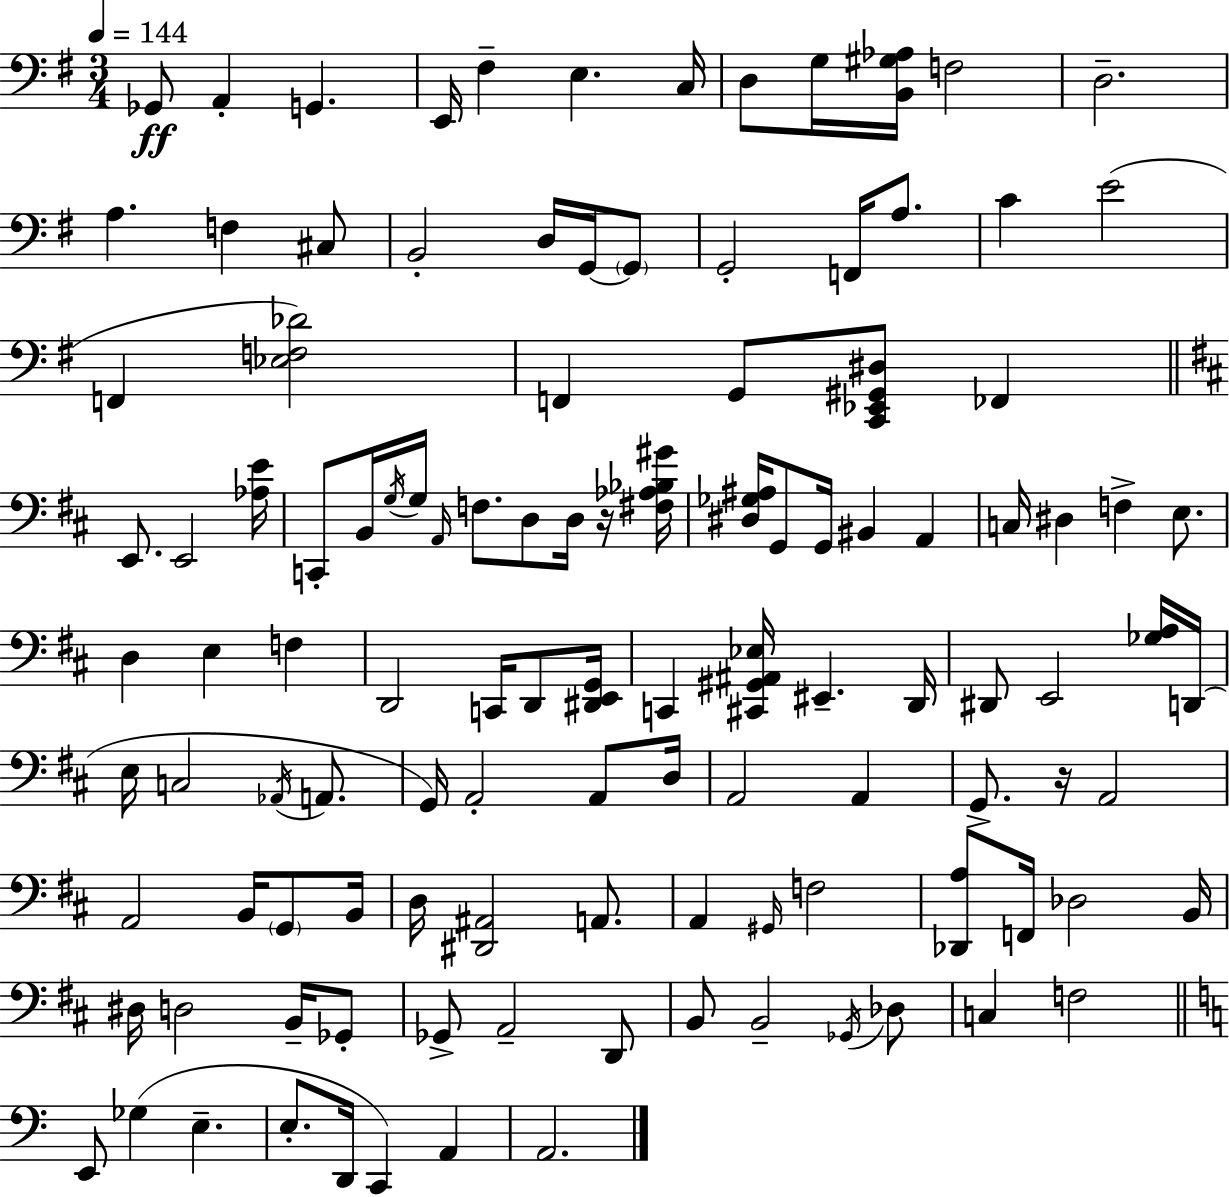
{
  \clef bass
  \numericTimeSignature
  \time 3/4
  \key e \minor
  \tempo 4 = 144
  ges,8\ff a,4-. g,4. | e,16 fis4-- e4. c16 | d8 g16 <b, gis aes>16 f2 | d2.-- | \break a4. f4 cis8 | b,2-. d16 g,16~ \parenthesize g,8 | g,2-. f,16 a8. | c'4 e'2( | \break f,4 <ees f des'>2) | f,4 g,8 <c, ees, gis, dis>8 fes,4 | \bar "||" \break \key b \minor e,8. e,2 <aes e'>16 | c,8-. b,16 \acciaccatura { g16 } g16 \grace { a,16 } f8. d8 d16 r16 <fis aes bes gis'>16 | <dis ges ais>16 g,8 g,16 bis,4 a,4 | c16 dis4 f4-> e8. | \break d4 e4 f4 | d,2 c,16 d,8 <dis, e, g,>16 | c,4 <cis, gis, ais, ees>16 eis,4.-- d,16 | dis,8 e,2 <ges a>16 d,16( | \break e16 c2 \acciaccatura { aes,16 } a,8. | g,16) a,2-. a,8 d16 | a,2 a,4 | g,8.-> r16 a,2 | \break a,2 b,16 \parenthesize g,8 b,16 | d16 <dis, ais,>2 a,8. | a,4 \grace { gis,16 } f2 | <des, a>8 f,16 des2 b,16 | \break dis16 d2 b,16-- ges,8-. | ges,8-> a,2-- d,8 | b,8 b,2-- \acciaccatura { ges,16 } des8 | c4 f2 | \break \bar "||" \break \key a \minor e,8 ges4( e4.-- | e8.-. d,16 c,4) a,4 | a,2. | \bar "|."
}